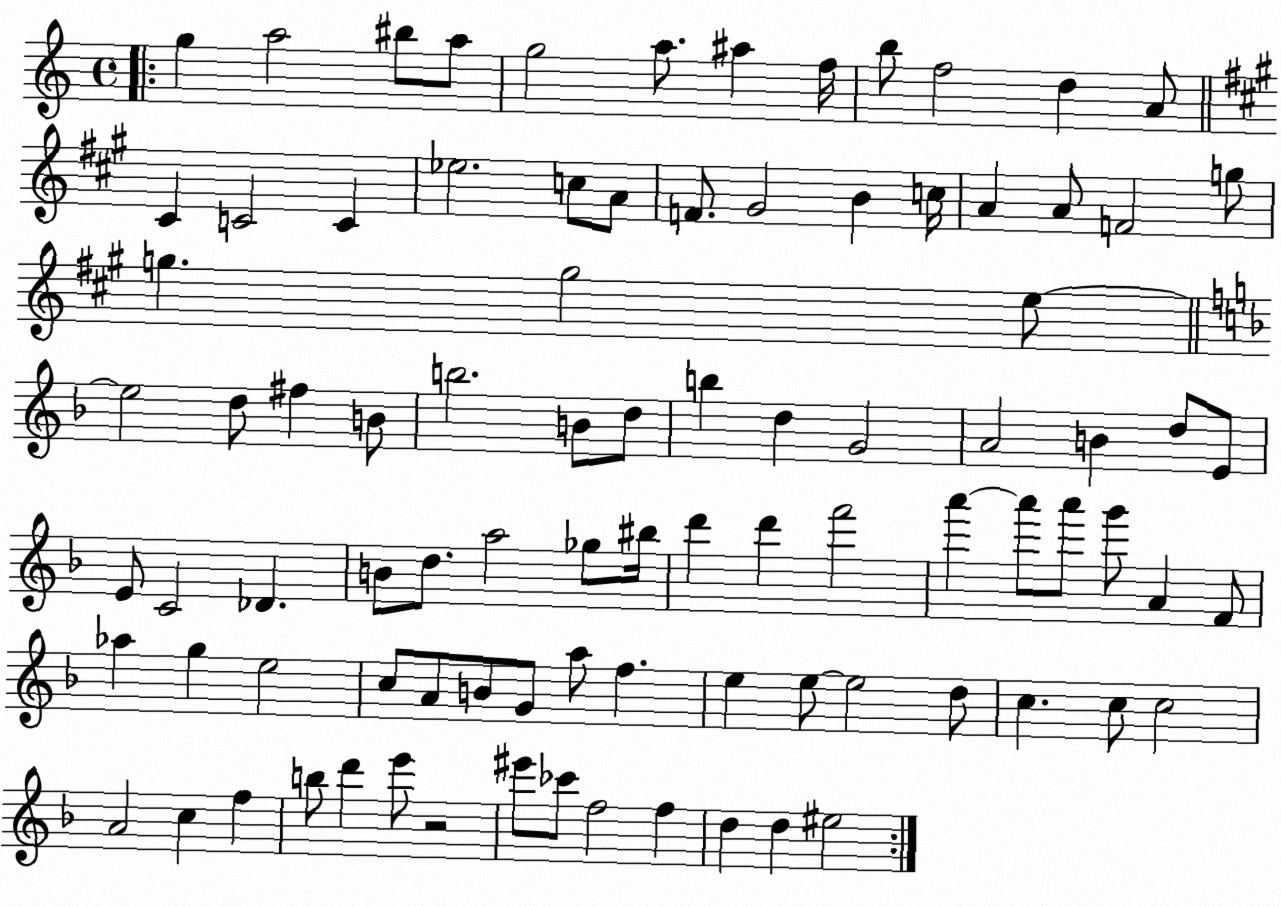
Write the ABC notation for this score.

X:1
T:
M:C
L:1/8
K:C
|: g2 a4 ^b a | g4 a3/2 ^a2 f/2 | b f4 d2 A ||
K:A
C2 =C4 =C2 | _e6 =c A | =F3/2 G4 B2 =c/2 | A2 A =F4 =g |
=g3 =g4 e- ||
K:F
e4 d ^f2 =B | =b6 =B d | =b2 d2 G4 | A4 =B2 d E |
E C4 _D3 | =B d3/2 a4 _g ^b/2 | d'2 d'2 f'4 | a'2- a' a' g' A2 F |
_a2 g2 e4 | c A =B G a f3 | e2 e- e4 d | c3 c c4 |
A4 c2 f2 | =b d'2 e' z4 | ^e' _c' f4 f2 | d2 d2 ^e4 :|